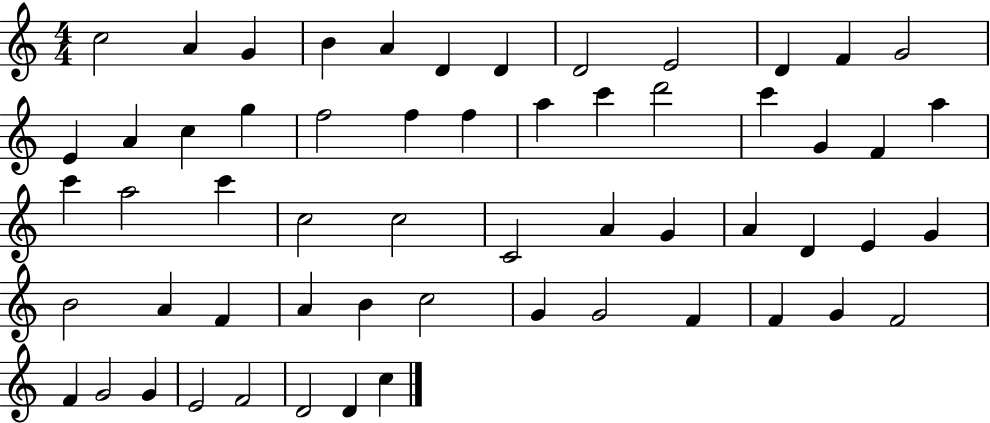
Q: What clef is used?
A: treble